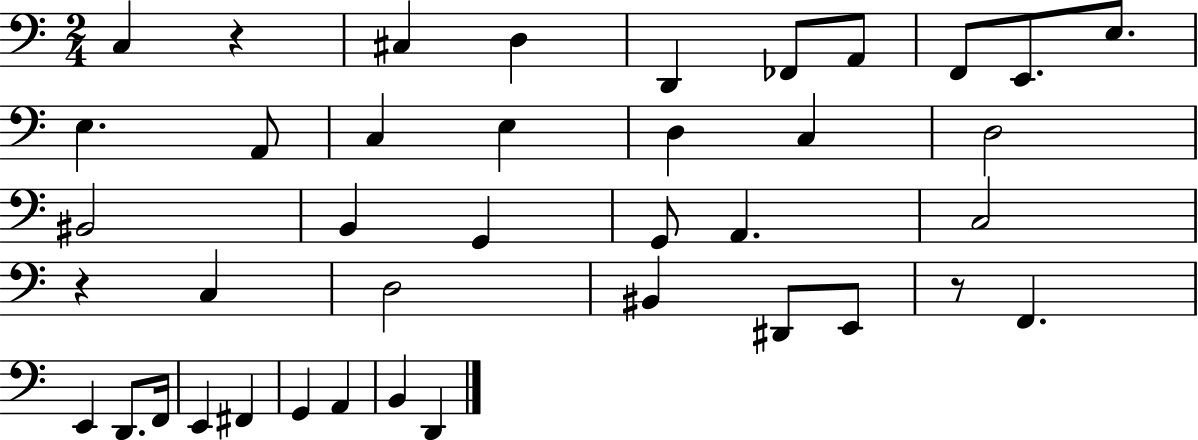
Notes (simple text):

C3/q R/q C#3/q D3/q D2/q Fb2/e A2/e F2/e E2/e. E3/e. E3/q. A2/e C3/q E3/q D3/q C3/q D3/h B#2/h B2/q G2/q G2/e A2/q. C3/h R/q C3/q D3/h B#2/q D#2/e E2/e R/e F2/q. E2/q D2/e. F2/s E2/q F#2/q G2/q A2/q B2/q D2/q